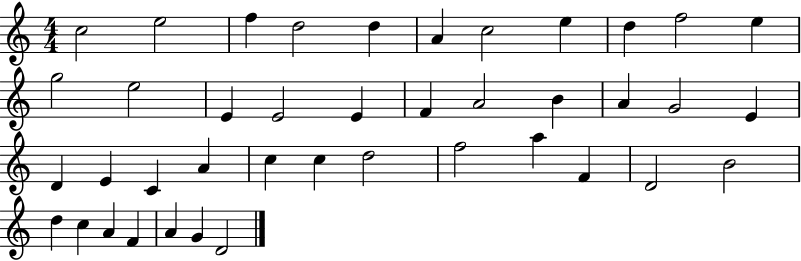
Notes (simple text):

C5/h E5/h F5/q D5/h D5/q A4/q C5/h E5/q D5/q F5/h E5/q G5/h E5/h E4/q E4/h E4/q F4/q A4/h B4/q A4/q G4/h E4/q D4/q E4/q C4/q A4/q C5/q C5/q D5/h F5/h A5/q F4/q D4/h B4/h D5/q C5/q A4/q F4/q A4/q G4/q D4/h